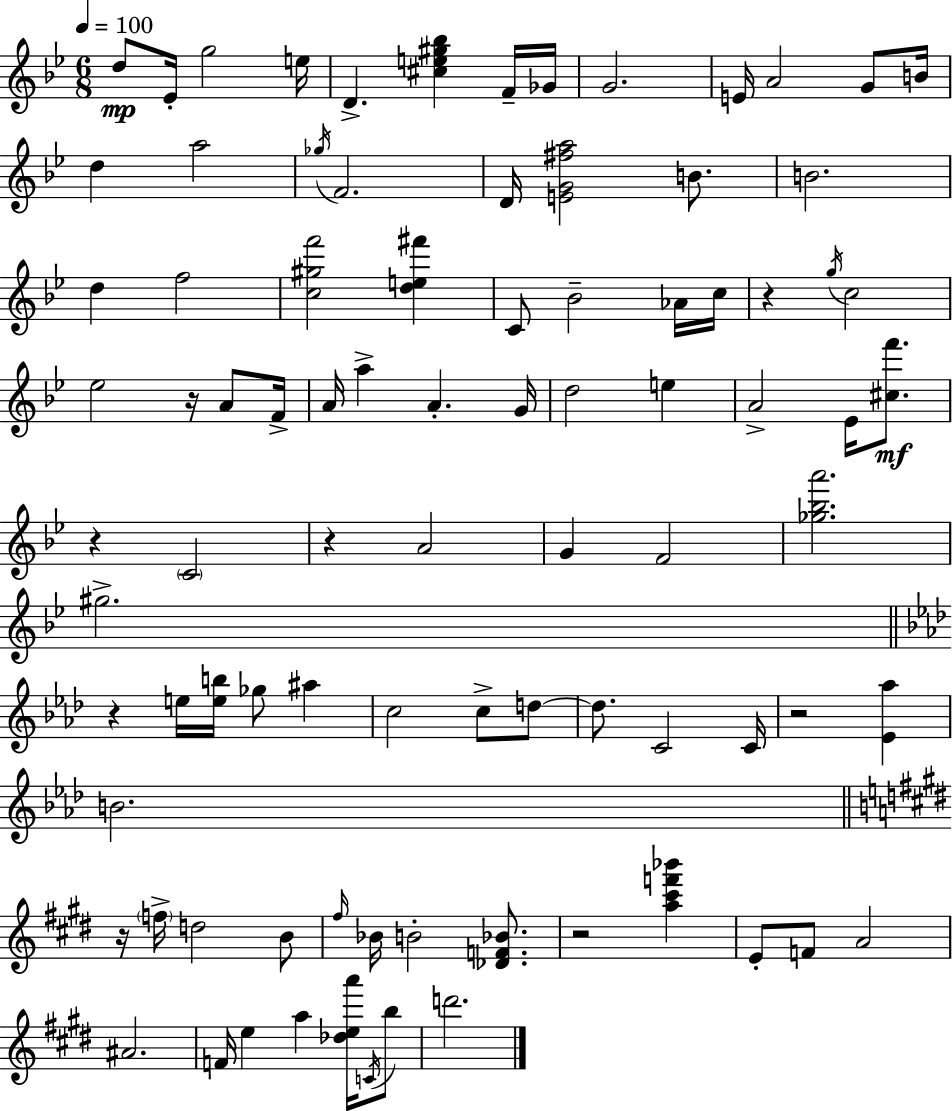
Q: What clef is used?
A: treble